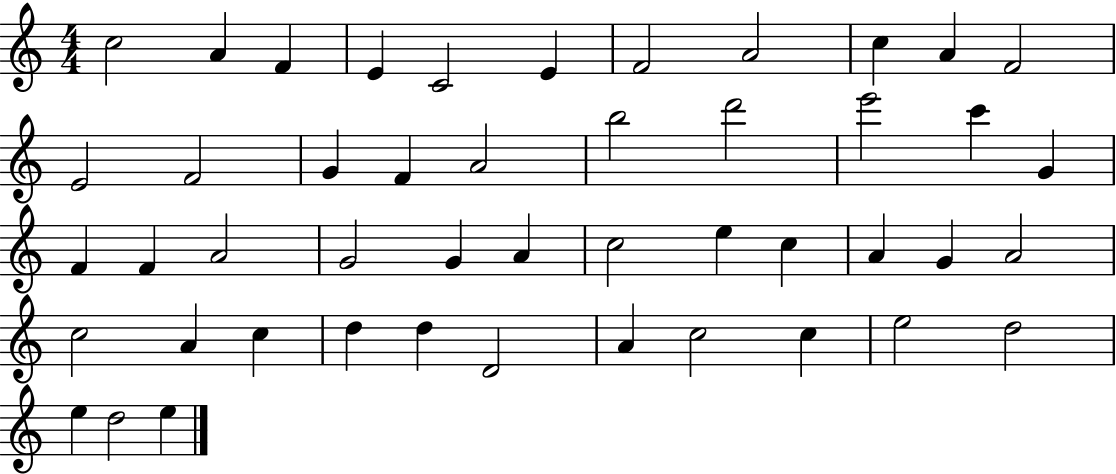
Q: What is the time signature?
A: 4/4